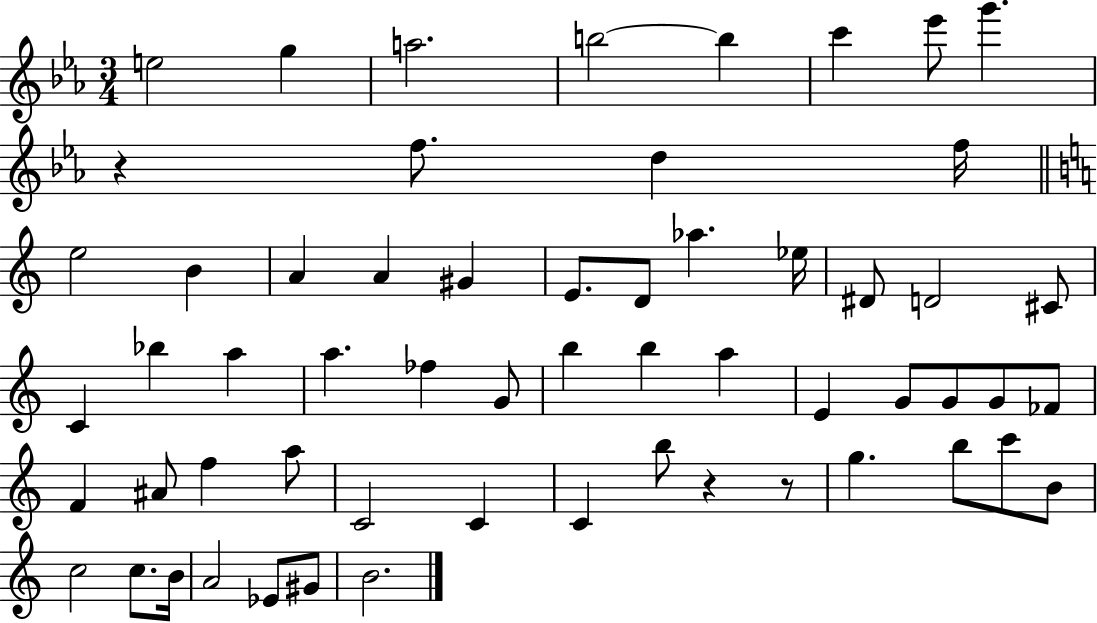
{
  \clef treble
  \numericTimeSignature
  \time 3/4
  \key ees \major
  e''2 g''4 | a''2. | b''2~ b''4 | c'''4 ees'''8 g'''4. | \break r4 f''8. d''4 f''16 | \bar "||" \break \key c \major e''2 b'4 | a'4 a'4 gis'4 | e'8. d'8 aes''4. ees''16 | dis'8 d'2 cis'8 | \break c'4 bes''4 a''4 | a''4. fes''4 g'8 | b''4 b''4 a''4 | e'4 g'8 g'8 g'8 fes'8 | \break f'4 ais'8 f''4 a''8 | c'2 c'4 | c'4 b''8 r4 r8 | g''4. b''8 c'''8 b'8 | \break c''2 c''8. b'16 | a'2 ees'8 gis'8 | b'2. | \bar "|."
}